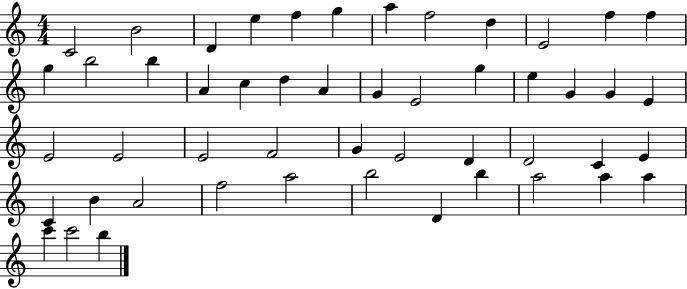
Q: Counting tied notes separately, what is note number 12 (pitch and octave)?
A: F5